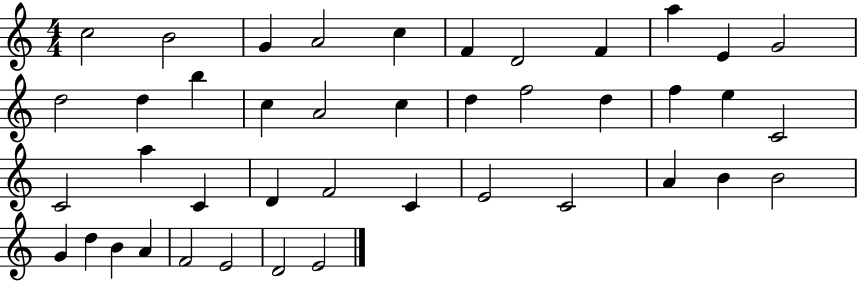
{
  \clef treble
  \numericTimeSignature
  \time 4/4
  \key c \major
  c''2 b'2 | g'4 a'2 c''4 | f'4 d'2 f'4 | a''4 e'4 g'2 | \break d''2 d''4 b''4 | c''4 a'2 c''4 | d''4 f''2 d''4 | f''4 e''4 c'2 | \break c'2 a''4 c'4 | d'4 f'2 c'4 | e'2 c'2 | a'4 b'4 b'2 | \break g'4 d''4 b'4 a'4 | f'2 e'2 | d'2 e'2 | \bar "|."
}